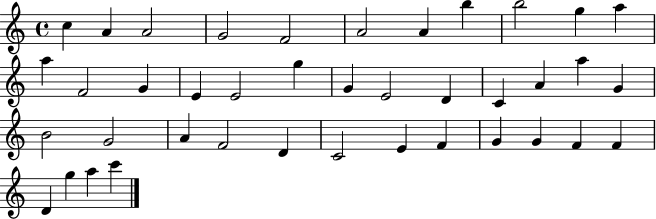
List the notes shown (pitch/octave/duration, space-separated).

C5/q A4/q A4/h G4/h F4/h A4/h A4/q B5/q B5/h G5/q A5/q A5/q F4/h G4/q E4/q E4/h G5/q G4/q E4/h D4/q C4/q A4/q A5/q G4/q B4/h G4/h A4/q F4/h D4/q C4/h E4/q F4/q G4/q G4/q F4/q F4/q D4/q G5/q A5/q C6/q